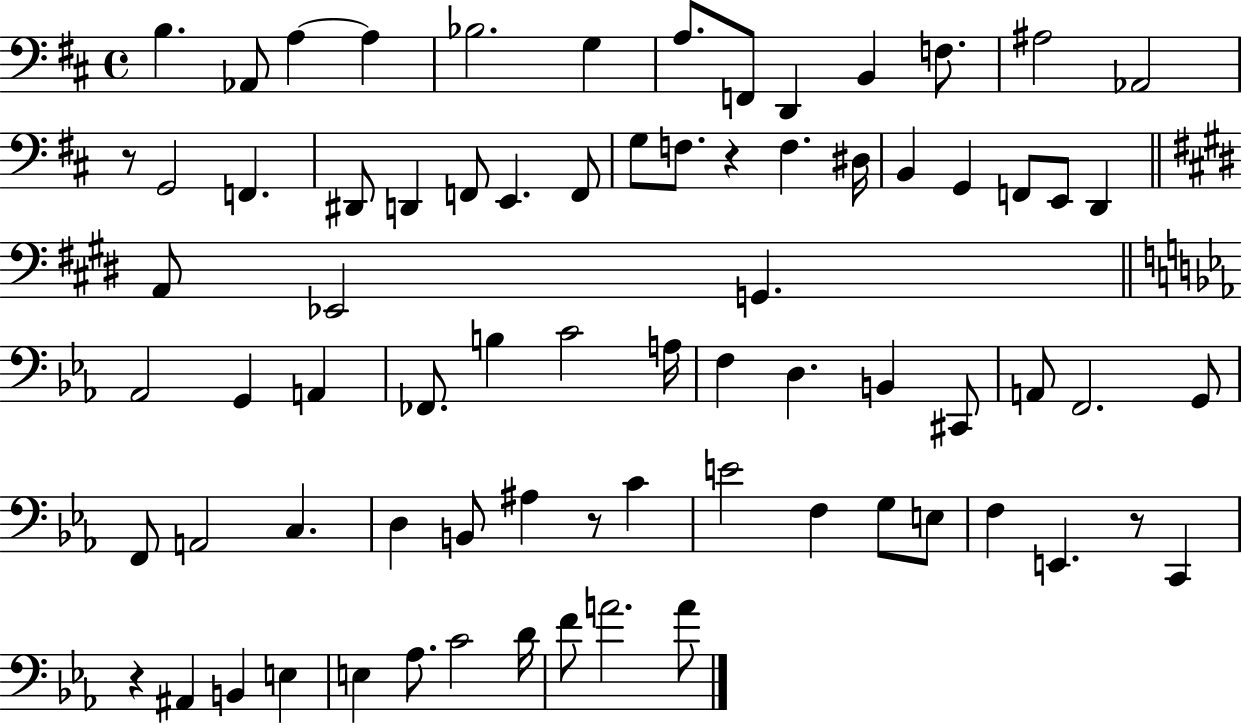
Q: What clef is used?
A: bass